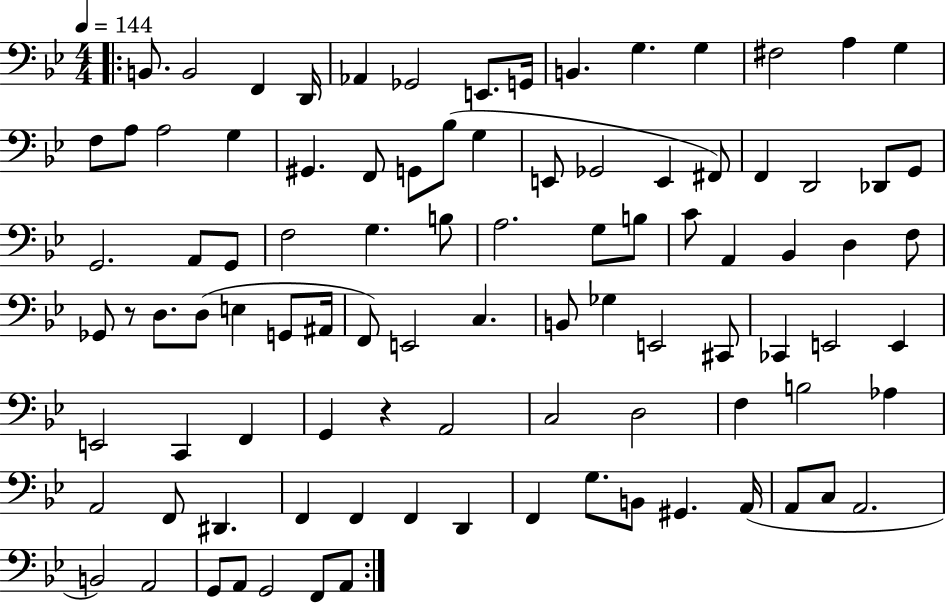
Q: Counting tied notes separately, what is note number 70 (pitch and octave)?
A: B3